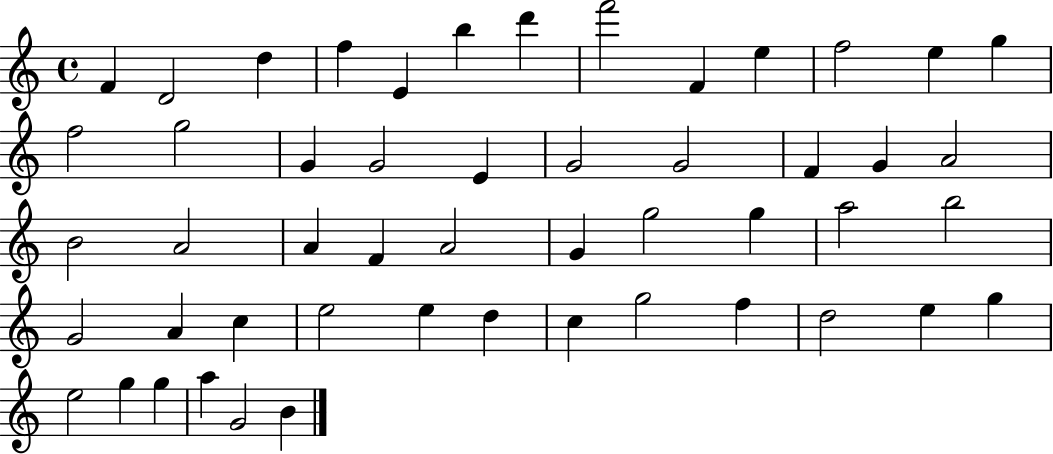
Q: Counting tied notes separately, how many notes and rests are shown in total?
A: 51